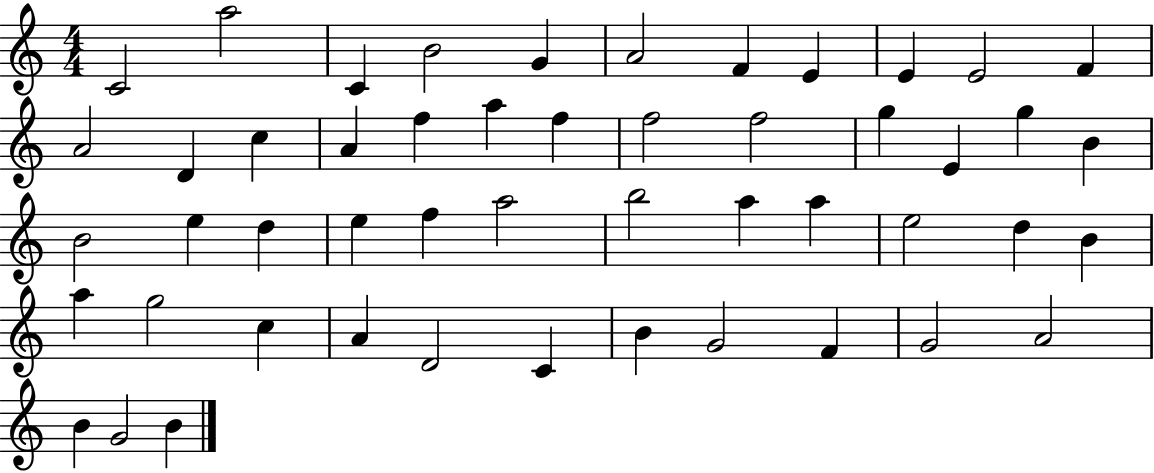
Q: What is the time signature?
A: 4/4